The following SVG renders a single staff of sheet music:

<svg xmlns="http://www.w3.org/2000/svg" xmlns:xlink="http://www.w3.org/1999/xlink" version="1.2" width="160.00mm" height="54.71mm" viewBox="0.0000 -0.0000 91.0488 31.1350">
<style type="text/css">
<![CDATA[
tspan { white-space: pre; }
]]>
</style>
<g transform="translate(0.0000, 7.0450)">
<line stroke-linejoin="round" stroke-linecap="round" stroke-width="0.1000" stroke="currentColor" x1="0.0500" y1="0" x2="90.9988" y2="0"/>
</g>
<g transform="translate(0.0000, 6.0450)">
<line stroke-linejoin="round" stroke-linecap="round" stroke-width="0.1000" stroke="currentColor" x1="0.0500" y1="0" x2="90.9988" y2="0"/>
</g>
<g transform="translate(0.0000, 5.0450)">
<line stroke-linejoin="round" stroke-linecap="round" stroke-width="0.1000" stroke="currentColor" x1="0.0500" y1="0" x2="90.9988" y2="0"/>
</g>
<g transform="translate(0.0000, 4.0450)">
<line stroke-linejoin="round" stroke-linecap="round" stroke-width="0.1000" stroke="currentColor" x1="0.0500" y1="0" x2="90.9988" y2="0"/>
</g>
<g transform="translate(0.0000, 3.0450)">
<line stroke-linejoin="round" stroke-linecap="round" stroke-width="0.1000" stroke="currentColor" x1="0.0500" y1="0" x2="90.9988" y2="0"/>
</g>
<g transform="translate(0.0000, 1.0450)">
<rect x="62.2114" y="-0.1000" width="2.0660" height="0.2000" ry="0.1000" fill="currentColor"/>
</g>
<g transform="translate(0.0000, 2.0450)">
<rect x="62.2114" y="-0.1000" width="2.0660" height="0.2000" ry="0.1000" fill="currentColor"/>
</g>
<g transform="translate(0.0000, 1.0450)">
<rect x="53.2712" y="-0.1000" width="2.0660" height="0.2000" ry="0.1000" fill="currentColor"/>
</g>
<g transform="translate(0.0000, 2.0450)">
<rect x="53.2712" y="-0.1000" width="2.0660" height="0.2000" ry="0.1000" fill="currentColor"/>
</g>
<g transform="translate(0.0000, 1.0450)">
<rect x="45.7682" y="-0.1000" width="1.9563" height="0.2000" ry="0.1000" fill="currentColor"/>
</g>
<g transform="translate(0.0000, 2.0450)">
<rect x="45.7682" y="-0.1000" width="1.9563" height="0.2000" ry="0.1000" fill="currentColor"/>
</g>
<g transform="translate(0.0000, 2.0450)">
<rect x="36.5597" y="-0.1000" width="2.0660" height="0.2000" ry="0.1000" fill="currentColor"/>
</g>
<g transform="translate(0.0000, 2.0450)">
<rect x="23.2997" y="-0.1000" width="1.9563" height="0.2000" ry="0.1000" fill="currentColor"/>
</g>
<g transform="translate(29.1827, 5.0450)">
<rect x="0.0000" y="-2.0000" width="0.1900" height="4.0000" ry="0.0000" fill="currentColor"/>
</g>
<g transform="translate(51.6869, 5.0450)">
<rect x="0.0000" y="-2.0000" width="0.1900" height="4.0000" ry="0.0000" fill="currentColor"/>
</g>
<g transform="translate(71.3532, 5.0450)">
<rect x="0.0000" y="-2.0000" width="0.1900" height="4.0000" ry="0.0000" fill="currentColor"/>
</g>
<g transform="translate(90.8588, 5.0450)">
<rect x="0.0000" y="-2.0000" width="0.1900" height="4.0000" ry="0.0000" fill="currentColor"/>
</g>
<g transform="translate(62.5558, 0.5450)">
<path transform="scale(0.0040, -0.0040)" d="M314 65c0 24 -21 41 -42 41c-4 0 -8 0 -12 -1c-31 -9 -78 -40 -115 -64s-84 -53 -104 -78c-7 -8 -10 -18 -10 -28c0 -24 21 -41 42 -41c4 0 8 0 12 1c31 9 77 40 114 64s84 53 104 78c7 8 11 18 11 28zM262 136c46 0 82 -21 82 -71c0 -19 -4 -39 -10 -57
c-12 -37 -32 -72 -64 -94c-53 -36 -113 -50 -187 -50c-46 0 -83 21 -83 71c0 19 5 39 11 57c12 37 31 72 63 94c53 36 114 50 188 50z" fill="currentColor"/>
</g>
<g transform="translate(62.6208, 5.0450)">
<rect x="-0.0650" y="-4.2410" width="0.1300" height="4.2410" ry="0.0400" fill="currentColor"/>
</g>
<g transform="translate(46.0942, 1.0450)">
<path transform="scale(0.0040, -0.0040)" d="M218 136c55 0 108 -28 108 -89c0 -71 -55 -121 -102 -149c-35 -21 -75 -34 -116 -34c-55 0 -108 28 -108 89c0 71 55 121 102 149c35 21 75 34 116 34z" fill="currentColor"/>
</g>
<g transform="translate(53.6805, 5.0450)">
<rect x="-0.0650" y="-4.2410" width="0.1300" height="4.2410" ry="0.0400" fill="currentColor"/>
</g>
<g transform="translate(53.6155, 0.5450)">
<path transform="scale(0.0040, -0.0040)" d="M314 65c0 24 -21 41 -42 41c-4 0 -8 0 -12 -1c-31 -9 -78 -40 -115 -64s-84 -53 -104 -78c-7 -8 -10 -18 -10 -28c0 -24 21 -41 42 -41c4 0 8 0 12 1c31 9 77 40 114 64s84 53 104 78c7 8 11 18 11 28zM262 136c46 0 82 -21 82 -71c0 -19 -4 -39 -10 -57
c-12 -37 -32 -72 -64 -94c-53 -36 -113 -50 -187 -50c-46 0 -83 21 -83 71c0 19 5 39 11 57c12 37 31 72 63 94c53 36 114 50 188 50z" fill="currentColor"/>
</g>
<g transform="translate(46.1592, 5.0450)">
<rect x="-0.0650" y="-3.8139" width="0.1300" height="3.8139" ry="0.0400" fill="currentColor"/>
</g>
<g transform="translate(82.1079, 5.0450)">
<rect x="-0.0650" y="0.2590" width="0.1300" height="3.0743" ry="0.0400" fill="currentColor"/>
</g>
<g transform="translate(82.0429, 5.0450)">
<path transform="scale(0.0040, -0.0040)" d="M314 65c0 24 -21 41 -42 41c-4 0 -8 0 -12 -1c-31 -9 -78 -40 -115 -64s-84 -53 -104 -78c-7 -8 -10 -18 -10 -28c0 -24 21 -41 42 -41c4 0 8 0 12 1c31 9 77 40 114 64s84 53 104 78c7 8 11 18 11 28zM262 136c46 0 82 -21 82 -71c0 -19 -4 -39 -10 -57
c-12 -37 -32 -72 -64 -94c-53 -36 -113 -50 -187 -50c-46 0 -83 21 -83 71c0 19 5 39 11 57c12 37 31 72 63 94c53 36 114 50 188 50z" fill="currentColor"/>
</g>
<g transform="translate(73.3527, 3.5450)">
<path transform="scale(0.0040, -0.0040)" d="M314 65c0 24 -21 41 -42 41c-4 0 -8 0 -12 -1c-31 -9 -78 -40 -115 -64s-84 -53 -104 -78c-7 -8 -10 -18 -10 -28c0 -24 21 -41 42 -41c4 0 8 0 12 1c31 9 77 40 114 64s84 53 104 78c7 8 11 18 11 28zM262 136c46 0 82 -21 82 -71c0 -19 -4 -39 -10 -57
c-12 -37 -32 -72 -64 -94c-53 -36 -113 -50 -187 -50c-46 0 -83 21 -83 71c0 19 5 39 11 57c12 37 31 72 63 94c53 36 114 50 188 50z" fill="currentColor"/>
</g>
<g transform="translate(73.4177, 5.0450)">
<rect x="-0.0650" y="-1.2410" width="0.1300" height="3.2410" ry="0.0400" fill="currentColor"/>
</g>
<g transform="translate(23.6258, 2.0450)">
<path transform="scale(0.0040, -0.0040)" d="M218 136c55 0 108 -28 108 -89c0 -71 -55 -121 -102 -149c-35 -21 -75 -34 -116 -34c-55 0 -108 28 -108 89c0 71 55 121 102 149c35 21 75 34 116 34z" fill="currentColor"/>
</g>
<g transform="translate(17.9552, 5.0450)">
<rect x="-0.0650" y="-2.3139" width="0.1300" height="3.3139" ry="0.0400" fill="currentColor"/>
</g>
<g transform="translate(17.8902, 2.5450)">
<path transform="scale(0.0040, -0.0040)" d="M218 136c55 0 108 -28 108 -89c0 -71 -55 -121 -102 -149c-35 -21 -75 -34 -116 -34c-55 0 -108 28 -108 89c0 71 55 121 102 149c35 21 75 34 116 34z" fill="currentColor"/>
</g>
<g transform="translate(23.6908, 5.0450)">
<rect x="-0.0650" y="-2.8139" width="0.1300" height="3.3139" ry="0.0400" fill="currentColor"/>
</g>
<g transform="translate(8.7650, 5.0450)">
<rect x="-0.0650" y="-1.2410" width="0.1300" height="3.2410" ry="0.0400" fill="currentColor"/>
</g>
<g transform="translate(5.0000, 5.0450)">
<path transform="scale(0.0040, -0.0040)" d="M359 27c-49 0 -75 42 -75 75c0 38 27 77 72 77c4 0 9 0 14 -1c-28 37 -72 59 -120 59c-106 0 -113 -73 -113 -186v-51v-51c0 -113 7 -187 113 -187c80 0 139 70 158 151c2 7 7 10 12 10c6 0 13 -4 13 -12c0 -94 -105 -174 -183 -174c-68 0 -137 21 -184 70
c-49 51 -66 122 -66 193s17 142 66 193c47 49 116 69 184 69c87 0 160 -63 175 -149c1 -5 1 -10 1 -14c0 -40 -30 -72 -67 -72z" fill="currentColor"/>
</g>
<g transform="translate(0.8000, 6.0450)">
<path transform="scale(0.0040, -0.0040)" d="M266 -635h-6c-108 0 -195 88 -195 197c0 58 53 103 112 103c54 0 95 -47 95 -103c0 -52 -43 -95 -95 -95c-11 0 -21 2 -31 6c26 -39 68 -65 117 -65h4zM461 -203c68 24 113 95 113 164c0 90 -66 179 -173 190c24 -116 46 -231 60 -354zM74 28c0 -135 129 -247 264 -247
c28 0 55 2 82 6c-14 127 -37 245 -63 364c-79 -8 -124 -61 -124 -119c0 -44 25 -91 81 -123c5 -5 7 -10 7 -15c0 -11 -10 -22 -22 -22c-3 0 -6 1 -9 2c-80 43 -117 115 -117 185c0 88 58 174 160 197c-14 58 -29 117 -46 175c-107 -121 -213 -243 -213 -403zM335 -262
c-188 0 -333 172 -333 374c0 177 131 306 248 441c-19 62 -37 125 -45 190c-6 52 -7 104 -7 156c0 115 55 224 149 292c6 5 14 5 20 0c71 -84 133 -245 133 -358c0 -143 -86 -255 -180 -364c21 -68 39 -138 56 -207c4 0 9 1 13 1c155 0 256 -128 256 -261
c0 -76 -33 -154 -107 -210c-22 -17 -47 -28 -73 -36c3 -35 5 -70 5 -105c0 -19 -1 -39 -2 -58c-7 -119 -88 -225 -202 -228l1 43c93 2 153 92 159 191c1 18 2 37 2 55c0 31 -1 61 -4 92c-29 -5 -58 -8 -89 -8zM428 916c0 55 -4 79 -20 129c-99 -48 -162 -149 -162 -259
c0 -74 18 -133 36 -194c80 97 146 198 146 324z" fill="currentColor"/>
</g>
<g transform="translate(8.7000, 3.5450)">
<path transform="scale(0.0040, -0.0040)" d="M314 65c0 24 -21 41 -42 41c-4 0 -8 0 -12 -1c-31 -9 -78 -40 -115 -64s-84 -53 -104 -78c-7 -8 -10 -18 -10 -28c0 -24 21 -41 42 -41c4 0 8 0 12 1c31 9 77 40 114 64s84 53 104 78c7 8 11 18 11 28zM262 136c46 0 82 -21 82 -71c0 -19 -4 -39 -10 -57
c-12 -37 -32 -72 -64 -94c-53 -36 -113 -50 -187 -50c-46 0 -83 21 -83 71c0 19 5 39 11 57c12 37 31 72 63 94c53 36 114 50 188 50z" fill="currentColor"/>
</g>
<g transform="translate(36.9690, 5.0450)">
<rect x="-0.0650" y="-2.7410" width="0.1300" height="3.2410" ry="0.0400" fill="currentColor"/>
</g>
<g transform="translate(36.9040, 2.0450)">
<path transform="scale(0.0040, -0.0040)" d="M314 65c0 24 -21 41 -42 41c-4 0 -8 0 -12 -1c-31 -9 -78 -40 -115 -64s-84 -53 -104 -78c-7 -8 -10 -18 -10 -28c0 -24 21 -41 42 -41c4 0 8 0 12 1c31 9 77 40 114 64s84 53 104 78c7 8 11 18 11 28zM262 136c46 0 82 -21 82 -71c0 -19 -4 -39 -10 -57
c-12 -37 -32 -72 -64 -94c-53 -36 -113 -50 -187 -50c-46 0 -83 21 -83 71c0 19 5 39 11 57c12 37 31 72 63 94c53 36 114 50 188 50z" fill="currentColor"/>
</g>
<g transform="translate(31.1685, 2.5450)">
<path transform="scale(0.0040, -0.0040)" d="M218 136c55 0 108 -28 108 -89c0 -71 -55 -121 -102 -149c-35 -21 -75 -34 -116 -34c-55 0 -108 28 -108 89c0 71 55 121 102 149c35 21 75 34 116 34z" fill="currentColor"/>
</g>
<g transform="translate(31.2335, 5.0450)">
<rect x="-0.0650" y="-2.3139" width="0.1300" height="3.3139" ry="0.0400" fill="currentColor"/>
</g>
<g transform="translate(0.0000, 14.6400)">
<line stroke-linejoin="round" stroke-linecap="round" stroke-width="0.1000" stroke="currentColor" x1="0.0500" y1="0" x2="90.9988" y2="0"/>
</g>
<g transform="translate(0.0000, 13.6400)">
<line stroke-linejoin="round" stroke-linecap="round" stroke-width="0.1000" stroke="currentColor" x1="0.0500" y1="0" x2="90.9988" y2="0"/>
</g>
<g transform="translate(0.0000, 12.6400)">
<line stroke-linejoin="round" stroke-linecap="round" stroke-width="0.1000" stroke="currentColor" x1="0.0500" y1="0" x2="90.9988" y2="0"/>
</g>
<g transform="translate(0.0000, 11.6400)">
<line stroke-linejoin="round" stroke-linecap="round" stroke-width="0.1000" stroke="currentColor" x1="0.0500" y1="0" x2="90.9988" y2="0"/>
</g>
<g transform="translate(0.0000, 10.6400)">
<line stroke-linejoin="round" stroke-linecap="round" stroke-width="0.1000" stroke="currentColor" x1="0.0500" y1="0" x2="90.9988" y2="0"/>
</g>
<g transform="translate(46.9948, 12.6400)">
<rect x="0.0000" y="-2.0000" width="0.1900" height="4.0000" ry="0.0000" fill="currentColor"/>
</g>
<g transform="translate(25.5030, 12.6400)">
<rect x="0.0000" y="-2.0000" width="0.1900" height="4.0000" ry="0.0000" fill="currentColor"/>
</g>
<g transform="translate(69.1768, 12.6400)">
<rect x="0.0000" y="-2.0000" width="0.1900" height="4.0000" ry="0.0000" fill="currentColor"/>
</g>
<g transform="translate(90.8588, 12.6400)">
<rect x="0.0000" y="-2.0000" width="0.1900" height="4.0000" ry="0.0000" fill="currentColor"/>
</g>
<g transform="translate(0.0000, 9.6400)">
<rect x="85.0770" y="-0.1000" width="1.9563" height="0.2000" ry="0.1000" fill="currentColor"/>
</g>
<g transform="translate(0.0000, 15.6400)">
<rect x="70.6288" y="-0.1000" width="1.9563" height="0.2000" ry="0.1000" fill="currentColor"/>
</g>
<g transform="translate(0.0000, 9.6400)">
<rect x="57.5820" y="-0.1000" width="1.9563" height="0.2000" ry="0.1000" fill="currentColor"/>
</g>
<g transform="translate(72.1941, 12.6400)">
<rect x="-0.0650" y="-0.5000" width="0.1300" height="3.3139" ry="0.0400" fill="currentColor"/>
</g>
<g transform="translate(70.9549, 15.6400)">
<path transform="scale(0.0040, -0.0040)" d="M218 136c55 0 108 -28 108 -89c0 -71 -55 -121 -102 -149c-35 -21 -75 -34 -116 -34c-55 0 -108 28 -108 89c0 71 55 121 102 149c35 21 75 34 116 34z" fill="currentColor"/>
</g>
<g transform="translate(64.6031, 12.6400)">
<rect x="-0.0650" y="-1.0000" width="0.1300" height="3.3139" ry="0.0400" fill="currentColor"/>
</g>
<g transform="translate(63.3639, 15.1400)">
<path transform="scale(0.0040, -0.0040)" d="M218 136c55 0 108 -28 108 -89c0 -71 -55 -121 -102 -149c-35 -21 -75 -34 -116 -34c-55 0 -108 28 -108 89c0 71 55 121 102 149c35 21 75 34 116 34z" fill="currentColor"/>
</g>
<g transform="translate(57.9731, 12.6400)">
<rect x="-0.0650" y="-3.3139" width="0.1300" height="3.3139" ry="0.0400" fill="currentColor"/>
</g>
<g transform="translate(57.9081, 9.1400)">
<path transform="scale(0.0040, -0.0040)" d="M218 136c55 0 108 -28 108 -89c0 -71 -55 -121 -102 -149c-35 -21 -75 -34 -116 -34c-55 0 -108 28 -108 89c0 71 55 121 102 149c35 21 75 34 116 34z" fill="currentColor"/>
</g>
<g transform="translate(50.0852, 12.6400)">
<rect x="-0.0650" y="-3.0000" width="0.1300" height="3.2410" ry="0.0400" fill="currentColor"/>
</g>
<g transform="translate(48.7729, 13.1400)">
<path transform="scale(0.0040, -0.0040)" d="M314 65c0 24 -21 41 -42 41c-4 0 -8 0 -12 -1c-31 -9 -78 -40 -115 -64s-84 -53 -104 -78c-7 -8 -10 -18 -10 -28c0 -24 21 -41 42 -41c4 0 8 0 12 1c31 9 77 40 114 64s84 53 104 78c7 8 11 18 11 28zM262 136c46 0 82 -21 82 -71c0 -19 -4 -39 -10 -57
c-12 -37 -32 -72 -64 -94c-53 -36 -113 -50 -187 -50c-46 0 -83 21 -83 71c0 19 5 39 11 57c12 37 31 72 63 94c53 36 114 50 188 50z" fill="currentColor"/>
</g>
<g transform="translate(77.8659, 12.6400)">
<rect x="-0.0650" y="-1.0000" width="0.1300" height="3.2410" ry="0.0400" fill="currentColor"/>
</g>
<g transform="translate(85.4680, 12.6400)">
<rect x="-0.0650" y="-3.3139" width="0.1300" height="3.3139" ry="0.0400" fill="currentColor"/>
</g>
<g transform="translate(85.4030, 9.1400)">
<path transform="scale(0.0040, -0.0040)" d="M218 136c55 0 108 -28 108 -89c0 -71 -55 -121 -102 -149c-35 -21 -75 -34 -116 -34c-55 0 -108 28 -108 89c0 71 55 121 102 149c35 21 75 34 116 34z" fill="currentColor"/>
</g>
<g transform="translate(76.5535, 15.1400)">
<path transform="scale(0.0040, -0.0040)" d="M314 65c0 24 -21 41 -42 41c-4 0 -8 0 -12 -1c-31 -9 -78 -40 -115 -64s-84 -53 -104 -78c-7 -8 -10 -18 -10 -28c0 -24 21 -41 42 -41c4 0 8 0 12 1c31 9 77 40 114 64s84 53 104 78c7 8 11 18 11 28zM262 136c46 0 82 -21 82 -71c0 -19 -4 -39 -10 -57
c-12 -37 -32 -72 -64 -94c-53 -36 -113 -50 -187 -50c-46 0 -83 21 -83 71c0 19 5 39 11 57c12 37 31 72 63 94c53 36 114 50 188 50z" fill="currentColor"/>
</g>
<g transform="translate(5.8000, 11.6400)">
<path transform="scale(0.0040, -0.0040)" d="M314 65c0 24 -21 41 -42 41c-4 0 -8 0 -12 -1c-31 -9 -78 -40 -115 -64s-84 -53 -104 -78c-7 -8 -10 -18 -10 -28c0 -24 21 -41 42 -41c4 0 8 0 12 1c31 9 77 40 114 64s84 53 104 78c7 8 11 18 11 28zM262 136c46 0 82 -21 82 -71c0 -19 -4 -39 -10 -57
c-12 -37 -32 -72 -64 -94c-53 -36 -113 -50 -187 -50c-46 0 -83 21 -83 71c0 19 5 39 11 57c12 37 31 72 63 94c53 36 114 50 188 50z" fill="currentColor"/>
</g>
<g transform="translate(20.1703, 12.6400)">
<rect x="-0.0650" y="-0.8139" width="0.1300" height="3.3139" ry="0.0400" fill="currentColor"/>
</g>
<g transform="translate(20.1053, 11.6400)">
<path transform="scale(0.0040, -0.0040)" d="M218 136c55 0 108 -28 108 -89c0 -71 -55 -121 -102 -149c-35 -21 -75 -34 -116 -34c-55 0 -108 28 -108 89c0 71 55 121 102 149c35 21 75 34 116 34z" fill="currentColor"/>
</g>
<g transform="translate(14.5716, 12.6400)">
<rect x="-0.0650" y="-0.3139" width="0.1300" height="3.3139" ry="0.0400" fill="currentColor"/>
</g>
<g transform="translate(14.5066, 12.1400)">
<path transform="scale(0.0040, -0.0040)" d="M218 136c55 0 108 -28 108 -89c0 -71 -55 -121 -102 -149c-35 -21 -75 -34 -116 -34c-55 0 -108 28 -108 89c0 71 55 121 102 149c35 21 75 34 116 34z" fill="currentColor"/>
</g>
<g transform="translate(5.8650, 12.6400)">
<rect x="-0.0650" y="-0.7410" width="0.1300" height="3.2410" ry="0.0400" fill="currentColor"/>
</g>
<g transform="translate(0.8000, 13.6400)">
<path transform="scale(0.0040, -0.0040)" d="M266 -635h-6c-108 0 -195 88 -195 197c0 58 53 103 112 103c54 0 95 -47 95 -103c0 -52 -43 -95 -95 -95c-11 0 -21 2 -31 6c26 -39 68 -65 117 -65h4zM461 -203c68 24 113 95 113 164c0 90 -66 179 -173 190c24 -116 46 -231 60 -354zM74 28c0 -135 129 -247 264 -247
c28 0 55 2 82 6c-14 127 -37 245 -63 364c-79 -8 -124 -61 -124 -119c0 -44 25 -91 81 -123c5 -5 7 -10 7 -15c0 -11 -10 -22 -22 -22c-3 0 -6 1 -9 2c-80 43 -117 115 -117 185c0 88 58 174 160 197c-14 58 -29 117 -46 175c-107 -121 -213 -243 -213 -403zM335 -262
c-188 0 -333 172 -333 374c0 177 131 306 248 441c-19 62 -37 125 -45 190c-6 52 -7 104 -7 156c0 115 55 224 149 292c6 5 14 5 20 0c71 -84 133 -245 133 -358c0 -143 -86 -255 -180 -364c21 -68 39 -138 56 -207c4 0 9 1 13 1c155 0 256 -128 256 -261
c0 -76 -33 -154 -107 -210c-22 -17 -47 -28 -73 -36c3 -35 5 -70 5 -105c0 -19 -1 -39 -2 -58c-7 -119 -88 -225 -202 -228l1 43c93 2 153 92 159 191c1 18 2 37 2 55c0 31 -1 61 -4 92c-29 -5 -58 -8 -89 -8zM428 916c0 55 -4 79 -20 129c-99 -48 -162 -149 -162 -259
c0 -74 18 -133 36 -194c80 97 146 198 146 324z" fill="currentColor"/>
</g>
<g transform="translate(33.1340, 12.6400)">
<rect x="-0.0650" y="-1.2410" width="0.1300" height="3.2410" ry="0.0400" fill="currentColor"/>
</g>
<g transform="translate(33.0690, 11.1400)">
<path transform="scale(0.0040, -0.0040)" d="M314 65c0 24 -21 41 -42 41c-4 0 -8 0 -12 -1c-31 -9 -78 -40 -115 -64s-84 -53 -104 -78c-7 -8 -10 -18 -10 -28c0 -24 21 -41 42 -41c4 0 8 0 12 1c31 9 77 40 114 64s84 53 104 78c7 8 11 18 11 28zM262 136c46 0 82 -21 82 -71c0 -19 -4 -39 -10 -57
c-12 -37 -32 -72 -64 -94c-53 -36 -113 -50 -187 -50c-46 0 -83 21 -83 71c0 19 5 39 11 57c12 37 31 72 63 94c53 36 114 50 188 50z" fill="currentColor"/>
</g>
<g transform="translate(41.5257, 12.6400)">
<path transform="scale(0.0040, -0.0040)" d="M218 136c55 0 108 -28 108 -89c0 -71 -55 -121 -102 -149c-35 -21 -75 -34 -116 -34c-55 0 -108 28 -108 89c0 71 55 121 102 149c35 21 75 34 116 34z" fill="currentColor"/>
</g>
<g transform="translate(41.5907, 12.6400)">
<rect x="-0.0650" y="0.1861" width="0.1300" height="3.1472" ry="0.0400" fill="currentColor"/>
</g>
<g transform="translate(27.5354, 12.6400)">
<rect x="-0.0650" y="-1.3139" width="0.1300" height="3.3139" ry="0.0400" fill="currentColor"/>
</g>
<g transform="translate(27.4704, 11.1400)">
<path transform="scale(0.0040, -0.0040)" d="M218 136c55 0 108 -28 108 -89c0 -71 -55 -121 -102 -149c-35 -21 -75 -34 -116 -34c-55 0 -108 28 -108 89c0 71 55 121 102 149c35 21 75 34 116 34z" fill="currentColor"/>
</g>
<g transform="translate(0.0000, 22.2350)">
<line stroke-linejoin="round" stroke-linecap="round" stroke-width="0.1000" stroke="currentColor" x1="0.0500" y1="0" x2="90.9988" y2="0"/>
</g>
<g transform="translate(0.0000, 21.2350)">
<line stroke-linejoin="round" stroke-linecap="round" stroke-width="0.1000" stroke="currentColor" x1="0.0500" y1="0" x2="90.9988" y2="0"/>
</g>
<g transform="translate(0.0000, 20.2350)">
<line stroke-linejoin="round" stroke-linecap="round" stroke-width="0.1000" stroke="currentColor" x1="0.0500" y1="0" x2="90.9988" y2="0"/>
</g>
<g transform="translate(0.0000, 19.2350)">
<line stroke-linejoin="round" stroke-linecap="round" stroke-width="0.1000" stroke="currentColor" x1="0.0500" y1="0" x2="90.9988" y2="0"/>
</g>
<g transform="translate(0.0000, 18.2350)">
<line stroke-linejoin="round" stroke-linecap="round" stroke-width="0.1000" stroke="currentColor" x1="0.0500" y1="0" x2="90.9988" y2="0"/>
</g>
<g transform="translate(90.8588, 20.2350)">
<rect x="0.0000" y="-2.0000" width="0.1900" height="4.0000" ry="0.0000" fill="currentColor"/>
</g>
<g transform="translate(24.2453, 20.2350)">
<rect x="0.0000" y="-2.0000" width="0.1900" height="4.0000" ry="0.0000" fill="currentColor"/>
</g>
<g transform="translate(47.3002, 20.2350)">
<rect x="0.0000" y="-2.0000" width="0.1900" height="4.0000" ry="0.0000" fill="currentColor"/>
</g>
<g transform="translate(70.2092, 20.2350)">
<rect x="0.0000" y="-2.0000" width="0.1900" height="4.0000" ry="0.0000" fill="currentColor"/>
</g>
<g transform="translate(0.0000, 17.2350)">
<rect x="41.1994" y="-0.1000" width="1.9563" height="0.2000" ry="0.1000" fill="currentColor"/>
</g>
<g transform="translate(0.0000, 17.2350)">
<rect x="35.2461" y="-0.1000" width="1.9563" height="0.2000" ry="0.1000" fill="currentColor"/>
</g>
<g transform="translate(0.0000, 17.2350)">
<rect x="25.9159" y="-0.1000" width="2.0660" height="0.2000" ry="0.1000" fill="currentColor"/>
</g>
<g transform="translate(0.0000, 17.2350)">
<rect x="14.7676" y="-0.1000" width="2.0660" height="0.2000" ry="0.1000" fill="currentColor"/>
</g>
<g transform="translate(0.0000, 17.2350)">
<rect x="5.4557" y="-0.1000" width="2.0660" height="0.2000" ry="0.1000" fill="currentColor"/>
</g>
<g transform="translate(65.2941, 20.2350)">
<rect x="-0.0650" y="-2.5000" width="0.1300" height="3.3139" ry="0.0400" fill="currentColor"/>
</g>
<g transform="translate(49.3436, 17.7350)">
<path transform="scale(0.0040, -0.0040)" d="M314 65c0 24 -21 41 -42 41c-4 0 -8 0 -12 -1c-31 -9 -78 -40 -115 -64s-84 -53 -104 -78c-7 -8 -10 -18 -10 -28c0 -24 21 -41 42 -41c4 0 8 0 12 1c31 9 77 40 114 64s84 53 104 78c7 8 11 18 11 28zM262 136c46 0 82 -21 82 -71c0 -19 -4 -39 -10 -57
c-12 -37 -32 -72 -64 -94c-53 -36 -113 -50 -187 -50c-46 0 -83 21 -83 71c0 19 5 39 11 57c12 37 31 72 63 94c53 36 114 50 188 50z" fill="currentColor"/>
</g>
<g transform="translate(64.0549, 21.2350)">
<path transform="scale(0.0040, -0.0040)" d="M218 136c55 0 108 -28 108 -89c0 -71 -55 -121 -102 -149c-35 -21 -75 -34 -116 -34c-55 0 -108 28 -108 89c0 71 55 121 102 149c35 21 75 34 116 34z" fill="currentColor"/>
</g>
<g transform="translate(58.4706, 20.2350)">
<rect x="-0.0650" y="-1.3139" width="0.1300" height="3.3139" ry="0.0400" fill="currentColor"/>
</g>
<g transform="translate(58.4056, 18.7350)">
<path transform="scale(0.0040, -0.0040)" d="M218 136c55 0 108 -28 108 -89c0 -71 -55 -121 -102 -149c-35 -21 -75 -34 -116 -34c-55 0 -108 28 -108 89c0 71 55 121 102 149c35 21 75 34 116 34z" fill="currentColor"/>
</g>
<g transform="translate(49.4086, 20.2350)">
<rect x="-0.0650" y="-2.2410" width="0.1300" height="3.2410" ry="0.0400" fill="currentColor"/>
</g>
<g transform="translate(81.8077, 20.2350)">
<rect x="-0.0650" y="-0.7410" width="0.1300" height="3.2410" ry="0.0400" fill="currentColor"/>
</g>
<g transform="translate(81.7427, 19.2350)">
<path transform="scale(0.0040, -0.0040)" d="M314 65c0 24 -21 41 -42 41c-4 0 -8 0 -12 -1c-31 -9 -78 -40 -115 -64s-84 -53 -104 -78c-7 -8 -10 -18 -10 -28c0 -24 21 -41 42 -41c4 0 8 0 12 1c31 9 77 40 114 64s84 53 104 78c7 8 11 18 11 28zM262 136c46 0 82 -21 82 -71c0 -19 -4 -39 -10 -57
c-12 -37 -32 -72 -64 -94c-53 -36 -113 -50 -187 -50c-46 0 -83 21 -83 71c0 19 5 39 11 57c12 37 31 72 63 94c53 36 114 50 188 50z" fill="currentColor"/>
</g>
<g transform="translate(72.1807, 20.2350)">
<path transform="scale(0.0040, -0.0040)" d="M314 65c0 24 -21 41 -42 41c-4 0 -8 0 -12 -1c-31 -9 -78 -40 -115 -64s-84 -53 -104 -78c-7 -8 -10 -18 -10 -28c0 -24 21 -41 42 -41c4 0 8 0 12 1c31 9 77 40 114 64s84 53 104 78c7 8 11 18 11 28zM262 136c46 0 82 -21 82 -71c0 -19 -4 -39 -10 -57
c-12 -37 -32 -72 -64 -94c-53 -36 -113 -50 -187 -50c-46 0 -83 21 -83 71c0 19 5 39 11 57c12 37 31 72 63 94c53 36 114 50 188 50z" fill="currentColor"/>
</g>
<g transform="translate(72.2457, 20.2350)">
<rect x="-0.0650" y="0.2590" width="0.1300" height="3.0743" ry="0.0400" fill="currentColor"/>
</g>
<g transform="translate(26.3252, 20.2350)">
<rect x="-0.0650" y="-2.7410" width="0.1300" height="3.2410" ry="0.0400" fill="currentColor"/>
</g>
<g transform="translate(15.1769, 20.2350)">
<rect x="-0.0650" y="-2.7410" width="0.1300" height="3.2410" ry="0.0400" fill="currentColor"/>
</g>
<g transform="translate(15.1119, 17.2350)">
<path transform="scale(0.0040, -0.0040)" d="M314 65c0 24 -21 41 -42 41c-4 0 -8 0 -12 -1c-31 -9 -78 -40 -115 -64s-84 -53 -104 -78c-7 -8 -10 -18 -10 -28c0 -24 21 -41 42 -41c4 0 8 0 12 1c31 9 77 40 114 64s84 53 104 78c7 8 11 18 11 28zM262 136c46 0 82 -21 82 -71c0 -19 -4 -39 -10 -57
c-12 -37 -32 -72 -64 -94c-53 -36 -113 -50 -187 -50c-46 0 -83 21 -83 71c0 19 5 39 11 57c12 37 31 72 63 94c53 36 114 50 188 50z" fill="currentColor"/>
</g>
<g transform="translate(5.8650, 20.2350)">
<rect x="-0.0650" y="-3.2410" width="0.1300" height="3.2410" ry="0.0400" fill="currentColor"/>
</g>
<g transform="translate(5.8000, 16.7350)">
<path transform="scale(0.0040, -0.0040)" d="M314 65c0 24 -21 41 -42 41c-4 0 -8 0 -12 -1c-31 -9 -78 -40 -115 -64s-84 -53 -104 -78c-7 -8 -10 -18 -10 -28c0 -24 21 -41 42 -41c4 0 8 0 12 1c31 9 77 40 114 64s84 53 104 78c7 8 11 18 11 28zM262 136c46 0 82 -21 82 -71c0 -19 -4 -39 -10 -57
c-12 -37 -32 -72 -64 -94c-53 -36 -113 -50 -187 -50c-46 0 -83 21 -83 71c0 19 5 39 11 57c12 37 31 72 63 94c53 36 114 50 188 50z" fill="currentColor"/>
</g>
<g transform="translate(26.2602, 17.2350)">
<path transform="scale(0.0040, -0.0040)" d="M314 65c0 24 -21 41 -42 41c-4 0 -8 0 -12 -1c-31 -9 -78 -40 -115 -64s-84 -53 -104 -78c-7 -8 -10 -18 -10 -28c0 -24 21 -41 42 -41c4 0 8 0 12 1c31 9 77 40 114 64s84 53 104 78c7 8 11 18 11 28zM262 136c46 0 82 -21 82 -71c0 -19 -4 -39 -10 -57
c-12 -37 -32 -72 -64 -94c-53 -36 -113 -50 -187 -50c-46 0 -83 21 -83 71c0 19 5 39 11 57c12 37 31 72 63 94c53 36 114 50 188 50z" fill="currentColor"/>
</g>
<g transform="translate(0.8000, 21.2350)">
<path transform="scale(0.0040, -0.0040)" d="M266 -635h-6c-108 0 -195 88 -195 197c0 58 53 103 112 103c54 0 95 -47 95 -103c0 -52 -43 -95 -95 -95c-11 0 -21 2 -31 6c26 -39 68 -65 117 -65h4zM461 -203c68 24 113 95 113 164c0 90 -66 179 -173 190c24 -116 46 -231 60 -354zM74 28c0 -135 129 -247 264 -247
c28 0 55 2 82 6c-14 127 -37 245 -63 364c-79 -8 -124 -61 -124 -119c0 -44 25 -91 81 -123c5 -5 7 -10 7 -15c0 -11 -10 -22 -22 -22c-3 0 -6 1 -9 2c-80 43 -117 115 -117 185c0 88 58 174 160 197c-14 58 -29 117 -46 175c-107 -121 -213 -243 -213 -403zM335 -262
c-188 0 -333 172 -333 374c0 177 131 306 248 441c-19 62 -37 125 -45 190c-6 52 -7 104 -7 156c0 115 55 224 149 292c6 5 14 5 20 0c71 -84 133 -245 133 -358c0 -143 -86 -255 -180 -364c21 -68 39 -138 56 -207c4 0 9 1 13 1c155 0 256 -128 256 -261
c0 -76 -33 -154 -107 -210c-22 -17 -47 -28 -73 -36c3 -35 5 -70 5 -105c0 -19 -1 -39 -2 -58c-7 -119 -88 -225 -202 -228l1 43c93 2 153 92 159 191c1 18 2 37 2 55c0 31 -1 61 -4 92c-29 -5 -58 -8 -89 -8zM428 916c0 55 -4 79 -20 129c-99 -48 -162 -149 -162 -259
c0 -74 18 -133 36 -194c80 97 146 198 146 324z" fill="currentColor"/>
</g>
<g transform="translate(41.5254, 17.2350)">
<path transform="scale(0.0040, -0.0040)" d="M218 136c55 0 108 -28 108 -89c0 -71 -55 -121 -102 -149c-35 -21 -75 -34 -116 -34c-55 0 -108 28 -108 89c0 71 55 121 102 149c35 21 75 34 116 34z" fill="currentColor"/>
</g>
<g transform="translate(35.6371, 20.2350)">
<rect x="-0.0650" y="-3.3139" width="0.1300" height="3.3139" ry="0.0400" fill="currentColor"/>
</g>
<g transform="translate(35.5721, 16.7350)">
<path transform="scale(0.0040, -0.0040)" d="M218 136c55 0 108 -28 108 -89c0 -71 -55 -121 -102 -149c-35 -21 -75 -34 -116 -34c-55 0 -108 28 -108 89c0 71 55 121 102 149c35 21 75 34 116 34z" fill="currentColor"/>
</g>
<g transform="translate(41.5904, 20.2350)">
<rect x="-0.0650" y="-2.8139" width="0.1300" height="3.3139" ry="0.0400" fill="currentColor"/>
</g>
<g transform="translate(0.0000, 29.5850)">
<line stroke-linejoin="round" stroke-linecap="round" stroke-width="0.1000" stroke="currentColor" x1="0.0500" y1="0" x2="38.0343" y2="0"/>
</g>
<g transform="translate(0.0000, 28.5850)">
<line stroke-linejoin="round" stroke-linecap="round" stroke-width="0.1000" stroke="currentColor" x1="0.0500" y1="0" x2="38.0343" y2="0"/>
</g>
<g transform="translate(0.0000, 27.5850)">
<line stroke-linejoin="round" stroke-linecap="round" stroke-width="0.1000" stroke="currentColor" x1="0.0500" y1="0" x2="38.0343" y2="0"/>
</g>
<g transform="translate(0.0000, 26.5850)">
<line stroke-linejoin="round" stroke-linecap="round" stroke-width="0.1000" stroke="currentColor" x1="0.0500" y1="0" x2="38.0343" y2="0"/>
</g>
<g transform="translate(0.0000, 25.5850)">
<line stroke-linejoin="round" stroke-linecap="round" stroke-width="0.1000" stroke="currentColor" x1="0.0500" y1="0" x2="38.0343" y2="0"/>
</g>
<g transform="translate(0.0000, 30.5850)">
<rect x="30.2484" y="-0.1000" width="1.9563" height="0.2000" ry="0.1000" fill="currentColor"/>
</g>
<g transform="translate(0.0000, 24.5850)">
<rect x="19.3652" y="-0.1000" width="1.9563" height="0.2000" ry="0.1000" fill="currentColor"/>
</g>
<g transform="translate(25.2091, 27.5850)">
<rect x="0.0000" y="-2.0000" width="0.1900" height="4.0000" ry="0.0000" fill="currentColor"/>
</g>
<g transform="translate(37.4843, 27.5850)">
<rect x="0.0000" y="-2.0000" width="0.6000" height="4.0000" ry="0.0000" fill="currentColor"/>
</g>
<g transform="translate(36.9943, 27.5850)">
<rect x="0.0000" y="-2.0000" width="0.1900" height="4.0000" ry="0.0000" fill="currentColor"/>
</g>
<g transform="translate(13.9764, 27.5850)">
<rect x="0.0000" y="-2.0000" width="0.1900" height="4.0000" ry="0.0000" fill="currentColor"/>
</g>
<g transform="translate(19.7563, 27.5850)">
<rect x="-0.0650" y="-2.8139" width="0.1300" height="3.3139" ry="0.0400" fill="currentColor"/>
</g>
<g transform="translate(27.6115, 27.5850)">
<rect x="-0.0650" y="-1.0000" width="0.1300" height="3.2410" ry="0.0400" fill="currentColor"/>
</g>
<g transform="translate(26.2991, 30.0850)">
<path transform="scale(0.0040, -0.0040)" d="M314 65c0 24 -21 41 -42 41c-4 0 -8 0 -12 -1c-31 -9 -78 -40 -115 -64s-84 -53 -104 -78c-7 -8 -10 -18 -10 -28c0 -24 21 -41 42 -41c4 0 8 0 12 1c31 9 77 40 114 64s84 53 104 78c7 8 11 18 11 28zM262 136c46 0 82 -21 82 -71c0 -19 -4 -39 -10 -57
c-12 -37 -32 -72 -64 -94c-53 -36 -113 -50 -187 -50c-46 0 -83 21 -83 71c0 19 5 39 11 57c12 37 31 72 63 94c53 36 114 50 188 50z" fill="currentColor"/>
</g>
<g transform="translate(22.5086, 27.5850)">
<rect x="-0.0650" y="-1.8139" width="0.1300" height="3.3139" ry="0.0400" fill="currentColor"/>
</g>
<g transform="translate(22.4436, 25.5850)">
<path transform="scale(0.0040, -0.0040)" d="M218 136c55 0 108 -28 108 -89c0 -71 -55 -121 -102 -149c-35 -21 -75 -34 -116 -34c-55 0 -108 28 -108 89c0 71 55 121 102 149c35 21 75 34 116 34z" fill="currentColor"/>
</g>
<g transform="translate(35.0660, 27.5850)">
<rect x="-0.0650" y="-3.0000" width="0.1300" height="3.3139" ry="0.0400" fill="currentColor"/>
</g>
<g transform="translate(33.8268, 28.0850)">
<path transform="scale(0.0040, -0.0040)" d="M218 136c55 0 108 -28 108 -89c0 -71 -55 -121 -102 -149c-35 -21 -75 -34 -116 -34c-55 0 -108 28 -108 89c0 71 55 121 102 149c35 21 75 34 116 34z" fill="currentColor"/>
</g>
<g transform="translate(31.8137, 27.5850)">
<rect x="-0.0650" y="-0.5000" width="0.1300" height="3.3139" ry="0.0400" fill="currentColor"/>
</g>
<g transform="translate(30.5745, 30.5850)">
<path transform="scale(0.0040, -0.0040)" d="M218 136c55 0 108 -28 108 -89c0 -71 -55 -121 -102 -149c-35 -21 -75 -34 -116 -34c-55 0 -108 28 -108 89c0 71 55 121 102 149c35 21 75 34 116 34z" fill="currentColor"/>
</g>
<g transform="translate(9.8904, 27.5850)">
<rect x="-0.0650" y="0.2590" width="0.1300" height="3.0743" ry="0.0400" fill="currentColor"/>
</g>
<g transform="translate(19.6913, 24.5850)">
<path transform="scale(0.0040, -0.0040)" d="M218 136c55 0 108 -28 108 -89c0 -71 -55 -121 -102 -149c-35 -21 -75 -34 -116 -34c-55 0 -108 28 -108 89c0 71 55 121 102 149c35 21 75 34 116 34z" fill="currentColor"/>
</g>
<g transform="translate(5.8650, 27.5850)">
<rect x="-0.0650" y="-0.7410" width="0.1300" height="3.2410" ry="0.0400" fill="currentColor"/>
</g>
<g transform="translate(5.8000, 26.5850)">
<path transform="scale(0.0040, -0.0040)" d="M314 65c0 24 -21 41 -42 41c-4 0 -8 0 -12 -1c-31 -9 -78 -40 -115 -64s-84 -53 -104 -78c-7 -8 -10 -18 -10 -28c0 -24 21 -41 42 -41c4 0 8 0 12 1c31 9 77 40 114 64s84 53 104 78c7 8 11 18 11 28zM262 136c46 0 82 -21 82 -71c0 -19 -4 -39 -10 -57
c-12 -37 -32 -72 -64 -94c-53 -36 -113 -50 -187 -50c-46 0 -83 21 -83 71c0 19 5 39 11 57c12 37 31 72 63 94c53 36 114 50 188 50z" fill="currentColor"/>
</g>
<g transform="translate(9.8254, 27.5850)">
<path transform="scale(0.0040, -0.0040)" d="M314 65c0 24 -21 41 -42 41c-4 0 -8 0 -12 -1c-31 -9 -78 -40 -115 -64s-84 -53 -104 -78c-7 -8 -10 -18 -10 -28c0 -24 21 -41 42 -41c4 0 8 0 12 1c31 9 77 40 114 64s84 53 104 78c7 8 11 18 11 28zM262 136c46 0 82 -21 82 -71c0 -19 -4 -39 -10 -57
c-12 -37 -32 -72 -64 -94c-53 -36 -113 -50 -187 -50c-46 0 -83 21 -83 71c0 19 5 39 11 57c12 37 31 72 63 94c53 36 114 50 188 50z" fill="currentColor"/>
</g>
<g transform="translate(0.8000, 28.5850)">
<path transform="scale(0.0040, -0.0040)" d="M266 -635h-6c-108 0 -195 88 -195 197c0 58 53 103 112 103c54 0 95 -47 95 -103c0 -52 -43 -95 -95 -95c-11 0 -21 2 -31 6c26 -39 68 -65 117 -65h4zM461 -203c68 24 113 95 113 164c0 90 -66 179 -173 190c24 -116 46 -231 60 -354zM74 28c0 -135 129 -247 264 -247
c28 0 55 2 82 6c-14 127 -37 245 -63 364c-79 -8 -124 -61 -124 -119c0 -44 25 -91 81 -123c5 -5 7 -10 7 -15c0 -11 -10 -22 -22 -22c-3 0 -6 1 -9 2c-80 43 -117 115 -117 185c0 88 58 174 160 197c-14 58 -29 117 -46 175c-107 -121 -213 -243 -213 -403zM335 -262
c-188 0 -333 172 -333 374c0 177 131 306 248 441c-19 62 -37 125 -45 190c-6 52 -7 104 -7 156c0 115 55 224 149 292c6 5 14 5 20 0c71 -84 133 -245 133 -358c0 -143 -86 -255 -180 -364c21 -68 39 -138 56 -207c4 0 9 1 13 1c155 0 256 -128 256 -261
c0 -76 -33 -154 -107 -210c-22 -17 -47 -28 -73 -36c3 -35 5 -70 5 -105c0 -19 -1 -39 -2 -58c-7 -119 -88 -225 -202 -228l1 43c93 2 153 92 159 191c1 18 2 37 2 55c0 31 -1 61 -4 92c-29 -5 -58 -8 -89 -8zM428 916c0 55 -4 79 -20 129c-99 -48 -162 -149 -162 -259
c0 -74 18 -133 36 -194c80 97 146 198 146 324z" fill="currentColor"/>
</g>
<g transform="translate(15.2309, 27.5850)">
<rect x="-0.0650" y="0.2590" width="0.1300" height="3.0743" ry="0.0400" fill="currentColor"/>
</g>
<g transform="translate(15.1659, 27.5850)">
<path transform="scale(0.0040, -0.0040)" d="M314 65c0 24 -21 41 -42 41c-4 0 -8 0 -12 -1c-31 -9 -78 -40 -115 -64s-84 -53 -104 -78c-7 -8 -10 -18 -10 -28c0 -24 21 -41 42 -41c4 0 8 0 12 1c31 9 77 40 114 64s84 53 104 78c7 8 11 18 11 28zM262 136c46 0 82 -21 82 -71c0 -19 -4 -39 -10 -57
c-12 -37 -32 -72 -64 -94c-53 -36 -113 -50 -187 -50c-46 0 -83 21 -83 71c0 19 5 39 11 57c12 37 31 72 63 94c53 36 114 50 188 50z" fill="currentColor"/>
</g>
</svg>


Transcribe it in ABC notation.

X:1
T:
M:C
L:1/8
K:C
e4 g2 a2 | g2 a4 c'2 | d'4 d'4 | e4 B4 |
d4 c2 d2 | e2 e4 B2 | A4 b2 D2 | C2 D4 b2 |
b4 a4 | a4 b2 a2 | g4 e2 G2 | B4 d4 |
d4 B4 | B4 a2 f2 | D4 C2 A2 |]